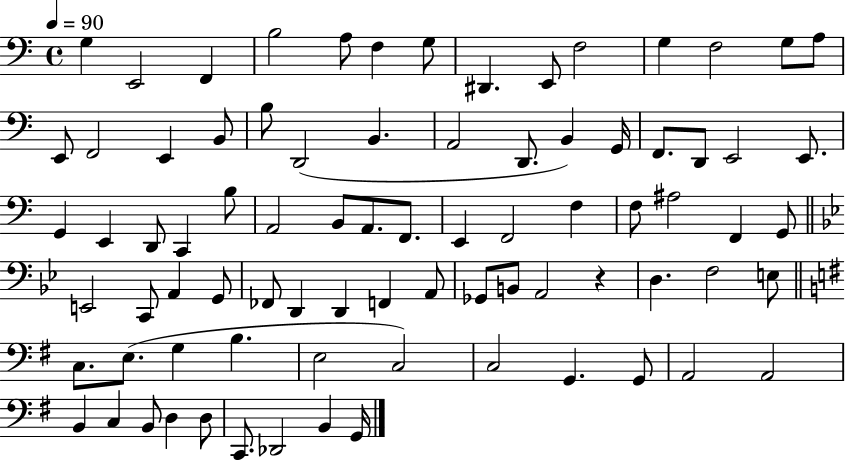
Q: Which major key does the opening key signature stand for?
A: C major